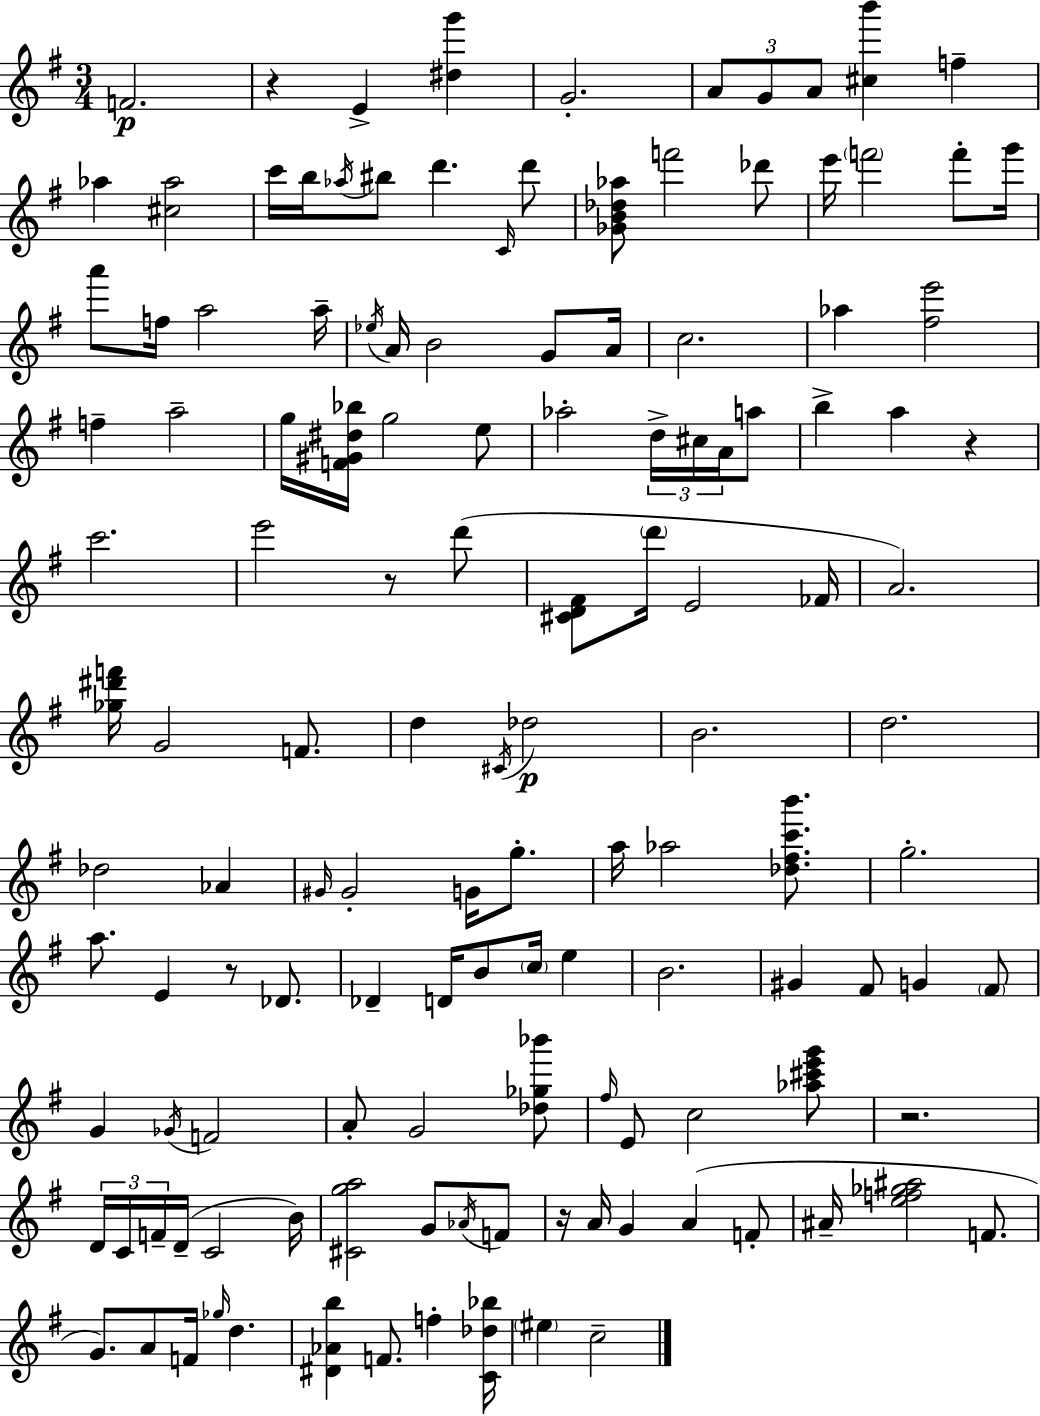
X:1
T:
M:3/4
L:1/8
K:G
!p!=F6 | z2 !accent!E2 [^dg']2 | .G6 | (3A G A [^cb']2 !tenuto!=f2 |
_a2 [^c_a]4 | c'/2 b/2 {/_a/2} ^b d'3 {C/2} d' | [_GB_d_a] =f'4 _d' | e'/2 =f'4 .=f' g'/2 |
a' =f/2 a4 !tenuto!a/2 | {/_e/2} A/2 B4 G A/2 | c6 | _a2 [fe']4 |
!tenuto!=f2 !tenuto!a4 | g/2 [=F^G^d_b]/2 =g4 e | ._a4 (3!accent!d/2 ^c/2 =A/2 =a | !accent!b2 a2 z2 |
c'6 | e'4 z (d' | [^CDF] d'/2 E4 _F/2 | A6) |
[_g^d'=f']/2 =G4 =F3/2 | d2 {/^C/2} !p!_d4 | B6 | d6 |
_d4 _A2 | {^G/2} .^G4 =G/2 .=g3/2 | a/2 _a4 [_dfc'b']3/2 | .g6 |
a3/2 E2 z _D3/2 | !tenuto!_D2 =D/2 B c/2 e2 | B6 | ^G2 F =G2 F |
G2 {/_G/2} =F4 | .A G4 [_d_g_b'] | {f/2} E c4 [_a^c'e'g'] | z6 |
(3D/2 C/2 !tenuto!=F/2 (!tenuto!D/2 C4 B/2) | [^Cga]4 G {/_A/2} =F | z/2 A/2 G2 (A2 .=F | !tenuto!^A/2 [e=f_g^a]4 =F3/2 |
G3/2) A =F/2 {_g/2} d3 | [^D_Ab]2 =F3/2 .=f2 [C_d_b]/2 | ^e2 !tenuto!c4 |]